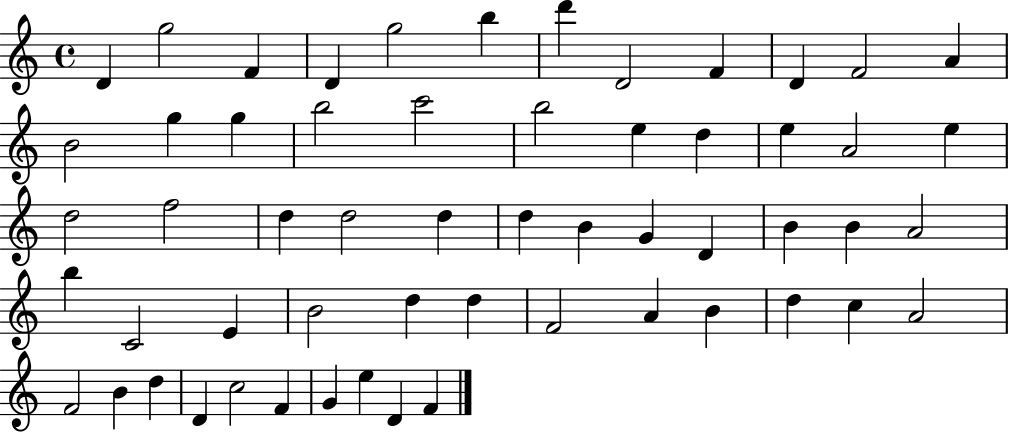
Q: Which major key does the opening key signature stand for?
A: C major